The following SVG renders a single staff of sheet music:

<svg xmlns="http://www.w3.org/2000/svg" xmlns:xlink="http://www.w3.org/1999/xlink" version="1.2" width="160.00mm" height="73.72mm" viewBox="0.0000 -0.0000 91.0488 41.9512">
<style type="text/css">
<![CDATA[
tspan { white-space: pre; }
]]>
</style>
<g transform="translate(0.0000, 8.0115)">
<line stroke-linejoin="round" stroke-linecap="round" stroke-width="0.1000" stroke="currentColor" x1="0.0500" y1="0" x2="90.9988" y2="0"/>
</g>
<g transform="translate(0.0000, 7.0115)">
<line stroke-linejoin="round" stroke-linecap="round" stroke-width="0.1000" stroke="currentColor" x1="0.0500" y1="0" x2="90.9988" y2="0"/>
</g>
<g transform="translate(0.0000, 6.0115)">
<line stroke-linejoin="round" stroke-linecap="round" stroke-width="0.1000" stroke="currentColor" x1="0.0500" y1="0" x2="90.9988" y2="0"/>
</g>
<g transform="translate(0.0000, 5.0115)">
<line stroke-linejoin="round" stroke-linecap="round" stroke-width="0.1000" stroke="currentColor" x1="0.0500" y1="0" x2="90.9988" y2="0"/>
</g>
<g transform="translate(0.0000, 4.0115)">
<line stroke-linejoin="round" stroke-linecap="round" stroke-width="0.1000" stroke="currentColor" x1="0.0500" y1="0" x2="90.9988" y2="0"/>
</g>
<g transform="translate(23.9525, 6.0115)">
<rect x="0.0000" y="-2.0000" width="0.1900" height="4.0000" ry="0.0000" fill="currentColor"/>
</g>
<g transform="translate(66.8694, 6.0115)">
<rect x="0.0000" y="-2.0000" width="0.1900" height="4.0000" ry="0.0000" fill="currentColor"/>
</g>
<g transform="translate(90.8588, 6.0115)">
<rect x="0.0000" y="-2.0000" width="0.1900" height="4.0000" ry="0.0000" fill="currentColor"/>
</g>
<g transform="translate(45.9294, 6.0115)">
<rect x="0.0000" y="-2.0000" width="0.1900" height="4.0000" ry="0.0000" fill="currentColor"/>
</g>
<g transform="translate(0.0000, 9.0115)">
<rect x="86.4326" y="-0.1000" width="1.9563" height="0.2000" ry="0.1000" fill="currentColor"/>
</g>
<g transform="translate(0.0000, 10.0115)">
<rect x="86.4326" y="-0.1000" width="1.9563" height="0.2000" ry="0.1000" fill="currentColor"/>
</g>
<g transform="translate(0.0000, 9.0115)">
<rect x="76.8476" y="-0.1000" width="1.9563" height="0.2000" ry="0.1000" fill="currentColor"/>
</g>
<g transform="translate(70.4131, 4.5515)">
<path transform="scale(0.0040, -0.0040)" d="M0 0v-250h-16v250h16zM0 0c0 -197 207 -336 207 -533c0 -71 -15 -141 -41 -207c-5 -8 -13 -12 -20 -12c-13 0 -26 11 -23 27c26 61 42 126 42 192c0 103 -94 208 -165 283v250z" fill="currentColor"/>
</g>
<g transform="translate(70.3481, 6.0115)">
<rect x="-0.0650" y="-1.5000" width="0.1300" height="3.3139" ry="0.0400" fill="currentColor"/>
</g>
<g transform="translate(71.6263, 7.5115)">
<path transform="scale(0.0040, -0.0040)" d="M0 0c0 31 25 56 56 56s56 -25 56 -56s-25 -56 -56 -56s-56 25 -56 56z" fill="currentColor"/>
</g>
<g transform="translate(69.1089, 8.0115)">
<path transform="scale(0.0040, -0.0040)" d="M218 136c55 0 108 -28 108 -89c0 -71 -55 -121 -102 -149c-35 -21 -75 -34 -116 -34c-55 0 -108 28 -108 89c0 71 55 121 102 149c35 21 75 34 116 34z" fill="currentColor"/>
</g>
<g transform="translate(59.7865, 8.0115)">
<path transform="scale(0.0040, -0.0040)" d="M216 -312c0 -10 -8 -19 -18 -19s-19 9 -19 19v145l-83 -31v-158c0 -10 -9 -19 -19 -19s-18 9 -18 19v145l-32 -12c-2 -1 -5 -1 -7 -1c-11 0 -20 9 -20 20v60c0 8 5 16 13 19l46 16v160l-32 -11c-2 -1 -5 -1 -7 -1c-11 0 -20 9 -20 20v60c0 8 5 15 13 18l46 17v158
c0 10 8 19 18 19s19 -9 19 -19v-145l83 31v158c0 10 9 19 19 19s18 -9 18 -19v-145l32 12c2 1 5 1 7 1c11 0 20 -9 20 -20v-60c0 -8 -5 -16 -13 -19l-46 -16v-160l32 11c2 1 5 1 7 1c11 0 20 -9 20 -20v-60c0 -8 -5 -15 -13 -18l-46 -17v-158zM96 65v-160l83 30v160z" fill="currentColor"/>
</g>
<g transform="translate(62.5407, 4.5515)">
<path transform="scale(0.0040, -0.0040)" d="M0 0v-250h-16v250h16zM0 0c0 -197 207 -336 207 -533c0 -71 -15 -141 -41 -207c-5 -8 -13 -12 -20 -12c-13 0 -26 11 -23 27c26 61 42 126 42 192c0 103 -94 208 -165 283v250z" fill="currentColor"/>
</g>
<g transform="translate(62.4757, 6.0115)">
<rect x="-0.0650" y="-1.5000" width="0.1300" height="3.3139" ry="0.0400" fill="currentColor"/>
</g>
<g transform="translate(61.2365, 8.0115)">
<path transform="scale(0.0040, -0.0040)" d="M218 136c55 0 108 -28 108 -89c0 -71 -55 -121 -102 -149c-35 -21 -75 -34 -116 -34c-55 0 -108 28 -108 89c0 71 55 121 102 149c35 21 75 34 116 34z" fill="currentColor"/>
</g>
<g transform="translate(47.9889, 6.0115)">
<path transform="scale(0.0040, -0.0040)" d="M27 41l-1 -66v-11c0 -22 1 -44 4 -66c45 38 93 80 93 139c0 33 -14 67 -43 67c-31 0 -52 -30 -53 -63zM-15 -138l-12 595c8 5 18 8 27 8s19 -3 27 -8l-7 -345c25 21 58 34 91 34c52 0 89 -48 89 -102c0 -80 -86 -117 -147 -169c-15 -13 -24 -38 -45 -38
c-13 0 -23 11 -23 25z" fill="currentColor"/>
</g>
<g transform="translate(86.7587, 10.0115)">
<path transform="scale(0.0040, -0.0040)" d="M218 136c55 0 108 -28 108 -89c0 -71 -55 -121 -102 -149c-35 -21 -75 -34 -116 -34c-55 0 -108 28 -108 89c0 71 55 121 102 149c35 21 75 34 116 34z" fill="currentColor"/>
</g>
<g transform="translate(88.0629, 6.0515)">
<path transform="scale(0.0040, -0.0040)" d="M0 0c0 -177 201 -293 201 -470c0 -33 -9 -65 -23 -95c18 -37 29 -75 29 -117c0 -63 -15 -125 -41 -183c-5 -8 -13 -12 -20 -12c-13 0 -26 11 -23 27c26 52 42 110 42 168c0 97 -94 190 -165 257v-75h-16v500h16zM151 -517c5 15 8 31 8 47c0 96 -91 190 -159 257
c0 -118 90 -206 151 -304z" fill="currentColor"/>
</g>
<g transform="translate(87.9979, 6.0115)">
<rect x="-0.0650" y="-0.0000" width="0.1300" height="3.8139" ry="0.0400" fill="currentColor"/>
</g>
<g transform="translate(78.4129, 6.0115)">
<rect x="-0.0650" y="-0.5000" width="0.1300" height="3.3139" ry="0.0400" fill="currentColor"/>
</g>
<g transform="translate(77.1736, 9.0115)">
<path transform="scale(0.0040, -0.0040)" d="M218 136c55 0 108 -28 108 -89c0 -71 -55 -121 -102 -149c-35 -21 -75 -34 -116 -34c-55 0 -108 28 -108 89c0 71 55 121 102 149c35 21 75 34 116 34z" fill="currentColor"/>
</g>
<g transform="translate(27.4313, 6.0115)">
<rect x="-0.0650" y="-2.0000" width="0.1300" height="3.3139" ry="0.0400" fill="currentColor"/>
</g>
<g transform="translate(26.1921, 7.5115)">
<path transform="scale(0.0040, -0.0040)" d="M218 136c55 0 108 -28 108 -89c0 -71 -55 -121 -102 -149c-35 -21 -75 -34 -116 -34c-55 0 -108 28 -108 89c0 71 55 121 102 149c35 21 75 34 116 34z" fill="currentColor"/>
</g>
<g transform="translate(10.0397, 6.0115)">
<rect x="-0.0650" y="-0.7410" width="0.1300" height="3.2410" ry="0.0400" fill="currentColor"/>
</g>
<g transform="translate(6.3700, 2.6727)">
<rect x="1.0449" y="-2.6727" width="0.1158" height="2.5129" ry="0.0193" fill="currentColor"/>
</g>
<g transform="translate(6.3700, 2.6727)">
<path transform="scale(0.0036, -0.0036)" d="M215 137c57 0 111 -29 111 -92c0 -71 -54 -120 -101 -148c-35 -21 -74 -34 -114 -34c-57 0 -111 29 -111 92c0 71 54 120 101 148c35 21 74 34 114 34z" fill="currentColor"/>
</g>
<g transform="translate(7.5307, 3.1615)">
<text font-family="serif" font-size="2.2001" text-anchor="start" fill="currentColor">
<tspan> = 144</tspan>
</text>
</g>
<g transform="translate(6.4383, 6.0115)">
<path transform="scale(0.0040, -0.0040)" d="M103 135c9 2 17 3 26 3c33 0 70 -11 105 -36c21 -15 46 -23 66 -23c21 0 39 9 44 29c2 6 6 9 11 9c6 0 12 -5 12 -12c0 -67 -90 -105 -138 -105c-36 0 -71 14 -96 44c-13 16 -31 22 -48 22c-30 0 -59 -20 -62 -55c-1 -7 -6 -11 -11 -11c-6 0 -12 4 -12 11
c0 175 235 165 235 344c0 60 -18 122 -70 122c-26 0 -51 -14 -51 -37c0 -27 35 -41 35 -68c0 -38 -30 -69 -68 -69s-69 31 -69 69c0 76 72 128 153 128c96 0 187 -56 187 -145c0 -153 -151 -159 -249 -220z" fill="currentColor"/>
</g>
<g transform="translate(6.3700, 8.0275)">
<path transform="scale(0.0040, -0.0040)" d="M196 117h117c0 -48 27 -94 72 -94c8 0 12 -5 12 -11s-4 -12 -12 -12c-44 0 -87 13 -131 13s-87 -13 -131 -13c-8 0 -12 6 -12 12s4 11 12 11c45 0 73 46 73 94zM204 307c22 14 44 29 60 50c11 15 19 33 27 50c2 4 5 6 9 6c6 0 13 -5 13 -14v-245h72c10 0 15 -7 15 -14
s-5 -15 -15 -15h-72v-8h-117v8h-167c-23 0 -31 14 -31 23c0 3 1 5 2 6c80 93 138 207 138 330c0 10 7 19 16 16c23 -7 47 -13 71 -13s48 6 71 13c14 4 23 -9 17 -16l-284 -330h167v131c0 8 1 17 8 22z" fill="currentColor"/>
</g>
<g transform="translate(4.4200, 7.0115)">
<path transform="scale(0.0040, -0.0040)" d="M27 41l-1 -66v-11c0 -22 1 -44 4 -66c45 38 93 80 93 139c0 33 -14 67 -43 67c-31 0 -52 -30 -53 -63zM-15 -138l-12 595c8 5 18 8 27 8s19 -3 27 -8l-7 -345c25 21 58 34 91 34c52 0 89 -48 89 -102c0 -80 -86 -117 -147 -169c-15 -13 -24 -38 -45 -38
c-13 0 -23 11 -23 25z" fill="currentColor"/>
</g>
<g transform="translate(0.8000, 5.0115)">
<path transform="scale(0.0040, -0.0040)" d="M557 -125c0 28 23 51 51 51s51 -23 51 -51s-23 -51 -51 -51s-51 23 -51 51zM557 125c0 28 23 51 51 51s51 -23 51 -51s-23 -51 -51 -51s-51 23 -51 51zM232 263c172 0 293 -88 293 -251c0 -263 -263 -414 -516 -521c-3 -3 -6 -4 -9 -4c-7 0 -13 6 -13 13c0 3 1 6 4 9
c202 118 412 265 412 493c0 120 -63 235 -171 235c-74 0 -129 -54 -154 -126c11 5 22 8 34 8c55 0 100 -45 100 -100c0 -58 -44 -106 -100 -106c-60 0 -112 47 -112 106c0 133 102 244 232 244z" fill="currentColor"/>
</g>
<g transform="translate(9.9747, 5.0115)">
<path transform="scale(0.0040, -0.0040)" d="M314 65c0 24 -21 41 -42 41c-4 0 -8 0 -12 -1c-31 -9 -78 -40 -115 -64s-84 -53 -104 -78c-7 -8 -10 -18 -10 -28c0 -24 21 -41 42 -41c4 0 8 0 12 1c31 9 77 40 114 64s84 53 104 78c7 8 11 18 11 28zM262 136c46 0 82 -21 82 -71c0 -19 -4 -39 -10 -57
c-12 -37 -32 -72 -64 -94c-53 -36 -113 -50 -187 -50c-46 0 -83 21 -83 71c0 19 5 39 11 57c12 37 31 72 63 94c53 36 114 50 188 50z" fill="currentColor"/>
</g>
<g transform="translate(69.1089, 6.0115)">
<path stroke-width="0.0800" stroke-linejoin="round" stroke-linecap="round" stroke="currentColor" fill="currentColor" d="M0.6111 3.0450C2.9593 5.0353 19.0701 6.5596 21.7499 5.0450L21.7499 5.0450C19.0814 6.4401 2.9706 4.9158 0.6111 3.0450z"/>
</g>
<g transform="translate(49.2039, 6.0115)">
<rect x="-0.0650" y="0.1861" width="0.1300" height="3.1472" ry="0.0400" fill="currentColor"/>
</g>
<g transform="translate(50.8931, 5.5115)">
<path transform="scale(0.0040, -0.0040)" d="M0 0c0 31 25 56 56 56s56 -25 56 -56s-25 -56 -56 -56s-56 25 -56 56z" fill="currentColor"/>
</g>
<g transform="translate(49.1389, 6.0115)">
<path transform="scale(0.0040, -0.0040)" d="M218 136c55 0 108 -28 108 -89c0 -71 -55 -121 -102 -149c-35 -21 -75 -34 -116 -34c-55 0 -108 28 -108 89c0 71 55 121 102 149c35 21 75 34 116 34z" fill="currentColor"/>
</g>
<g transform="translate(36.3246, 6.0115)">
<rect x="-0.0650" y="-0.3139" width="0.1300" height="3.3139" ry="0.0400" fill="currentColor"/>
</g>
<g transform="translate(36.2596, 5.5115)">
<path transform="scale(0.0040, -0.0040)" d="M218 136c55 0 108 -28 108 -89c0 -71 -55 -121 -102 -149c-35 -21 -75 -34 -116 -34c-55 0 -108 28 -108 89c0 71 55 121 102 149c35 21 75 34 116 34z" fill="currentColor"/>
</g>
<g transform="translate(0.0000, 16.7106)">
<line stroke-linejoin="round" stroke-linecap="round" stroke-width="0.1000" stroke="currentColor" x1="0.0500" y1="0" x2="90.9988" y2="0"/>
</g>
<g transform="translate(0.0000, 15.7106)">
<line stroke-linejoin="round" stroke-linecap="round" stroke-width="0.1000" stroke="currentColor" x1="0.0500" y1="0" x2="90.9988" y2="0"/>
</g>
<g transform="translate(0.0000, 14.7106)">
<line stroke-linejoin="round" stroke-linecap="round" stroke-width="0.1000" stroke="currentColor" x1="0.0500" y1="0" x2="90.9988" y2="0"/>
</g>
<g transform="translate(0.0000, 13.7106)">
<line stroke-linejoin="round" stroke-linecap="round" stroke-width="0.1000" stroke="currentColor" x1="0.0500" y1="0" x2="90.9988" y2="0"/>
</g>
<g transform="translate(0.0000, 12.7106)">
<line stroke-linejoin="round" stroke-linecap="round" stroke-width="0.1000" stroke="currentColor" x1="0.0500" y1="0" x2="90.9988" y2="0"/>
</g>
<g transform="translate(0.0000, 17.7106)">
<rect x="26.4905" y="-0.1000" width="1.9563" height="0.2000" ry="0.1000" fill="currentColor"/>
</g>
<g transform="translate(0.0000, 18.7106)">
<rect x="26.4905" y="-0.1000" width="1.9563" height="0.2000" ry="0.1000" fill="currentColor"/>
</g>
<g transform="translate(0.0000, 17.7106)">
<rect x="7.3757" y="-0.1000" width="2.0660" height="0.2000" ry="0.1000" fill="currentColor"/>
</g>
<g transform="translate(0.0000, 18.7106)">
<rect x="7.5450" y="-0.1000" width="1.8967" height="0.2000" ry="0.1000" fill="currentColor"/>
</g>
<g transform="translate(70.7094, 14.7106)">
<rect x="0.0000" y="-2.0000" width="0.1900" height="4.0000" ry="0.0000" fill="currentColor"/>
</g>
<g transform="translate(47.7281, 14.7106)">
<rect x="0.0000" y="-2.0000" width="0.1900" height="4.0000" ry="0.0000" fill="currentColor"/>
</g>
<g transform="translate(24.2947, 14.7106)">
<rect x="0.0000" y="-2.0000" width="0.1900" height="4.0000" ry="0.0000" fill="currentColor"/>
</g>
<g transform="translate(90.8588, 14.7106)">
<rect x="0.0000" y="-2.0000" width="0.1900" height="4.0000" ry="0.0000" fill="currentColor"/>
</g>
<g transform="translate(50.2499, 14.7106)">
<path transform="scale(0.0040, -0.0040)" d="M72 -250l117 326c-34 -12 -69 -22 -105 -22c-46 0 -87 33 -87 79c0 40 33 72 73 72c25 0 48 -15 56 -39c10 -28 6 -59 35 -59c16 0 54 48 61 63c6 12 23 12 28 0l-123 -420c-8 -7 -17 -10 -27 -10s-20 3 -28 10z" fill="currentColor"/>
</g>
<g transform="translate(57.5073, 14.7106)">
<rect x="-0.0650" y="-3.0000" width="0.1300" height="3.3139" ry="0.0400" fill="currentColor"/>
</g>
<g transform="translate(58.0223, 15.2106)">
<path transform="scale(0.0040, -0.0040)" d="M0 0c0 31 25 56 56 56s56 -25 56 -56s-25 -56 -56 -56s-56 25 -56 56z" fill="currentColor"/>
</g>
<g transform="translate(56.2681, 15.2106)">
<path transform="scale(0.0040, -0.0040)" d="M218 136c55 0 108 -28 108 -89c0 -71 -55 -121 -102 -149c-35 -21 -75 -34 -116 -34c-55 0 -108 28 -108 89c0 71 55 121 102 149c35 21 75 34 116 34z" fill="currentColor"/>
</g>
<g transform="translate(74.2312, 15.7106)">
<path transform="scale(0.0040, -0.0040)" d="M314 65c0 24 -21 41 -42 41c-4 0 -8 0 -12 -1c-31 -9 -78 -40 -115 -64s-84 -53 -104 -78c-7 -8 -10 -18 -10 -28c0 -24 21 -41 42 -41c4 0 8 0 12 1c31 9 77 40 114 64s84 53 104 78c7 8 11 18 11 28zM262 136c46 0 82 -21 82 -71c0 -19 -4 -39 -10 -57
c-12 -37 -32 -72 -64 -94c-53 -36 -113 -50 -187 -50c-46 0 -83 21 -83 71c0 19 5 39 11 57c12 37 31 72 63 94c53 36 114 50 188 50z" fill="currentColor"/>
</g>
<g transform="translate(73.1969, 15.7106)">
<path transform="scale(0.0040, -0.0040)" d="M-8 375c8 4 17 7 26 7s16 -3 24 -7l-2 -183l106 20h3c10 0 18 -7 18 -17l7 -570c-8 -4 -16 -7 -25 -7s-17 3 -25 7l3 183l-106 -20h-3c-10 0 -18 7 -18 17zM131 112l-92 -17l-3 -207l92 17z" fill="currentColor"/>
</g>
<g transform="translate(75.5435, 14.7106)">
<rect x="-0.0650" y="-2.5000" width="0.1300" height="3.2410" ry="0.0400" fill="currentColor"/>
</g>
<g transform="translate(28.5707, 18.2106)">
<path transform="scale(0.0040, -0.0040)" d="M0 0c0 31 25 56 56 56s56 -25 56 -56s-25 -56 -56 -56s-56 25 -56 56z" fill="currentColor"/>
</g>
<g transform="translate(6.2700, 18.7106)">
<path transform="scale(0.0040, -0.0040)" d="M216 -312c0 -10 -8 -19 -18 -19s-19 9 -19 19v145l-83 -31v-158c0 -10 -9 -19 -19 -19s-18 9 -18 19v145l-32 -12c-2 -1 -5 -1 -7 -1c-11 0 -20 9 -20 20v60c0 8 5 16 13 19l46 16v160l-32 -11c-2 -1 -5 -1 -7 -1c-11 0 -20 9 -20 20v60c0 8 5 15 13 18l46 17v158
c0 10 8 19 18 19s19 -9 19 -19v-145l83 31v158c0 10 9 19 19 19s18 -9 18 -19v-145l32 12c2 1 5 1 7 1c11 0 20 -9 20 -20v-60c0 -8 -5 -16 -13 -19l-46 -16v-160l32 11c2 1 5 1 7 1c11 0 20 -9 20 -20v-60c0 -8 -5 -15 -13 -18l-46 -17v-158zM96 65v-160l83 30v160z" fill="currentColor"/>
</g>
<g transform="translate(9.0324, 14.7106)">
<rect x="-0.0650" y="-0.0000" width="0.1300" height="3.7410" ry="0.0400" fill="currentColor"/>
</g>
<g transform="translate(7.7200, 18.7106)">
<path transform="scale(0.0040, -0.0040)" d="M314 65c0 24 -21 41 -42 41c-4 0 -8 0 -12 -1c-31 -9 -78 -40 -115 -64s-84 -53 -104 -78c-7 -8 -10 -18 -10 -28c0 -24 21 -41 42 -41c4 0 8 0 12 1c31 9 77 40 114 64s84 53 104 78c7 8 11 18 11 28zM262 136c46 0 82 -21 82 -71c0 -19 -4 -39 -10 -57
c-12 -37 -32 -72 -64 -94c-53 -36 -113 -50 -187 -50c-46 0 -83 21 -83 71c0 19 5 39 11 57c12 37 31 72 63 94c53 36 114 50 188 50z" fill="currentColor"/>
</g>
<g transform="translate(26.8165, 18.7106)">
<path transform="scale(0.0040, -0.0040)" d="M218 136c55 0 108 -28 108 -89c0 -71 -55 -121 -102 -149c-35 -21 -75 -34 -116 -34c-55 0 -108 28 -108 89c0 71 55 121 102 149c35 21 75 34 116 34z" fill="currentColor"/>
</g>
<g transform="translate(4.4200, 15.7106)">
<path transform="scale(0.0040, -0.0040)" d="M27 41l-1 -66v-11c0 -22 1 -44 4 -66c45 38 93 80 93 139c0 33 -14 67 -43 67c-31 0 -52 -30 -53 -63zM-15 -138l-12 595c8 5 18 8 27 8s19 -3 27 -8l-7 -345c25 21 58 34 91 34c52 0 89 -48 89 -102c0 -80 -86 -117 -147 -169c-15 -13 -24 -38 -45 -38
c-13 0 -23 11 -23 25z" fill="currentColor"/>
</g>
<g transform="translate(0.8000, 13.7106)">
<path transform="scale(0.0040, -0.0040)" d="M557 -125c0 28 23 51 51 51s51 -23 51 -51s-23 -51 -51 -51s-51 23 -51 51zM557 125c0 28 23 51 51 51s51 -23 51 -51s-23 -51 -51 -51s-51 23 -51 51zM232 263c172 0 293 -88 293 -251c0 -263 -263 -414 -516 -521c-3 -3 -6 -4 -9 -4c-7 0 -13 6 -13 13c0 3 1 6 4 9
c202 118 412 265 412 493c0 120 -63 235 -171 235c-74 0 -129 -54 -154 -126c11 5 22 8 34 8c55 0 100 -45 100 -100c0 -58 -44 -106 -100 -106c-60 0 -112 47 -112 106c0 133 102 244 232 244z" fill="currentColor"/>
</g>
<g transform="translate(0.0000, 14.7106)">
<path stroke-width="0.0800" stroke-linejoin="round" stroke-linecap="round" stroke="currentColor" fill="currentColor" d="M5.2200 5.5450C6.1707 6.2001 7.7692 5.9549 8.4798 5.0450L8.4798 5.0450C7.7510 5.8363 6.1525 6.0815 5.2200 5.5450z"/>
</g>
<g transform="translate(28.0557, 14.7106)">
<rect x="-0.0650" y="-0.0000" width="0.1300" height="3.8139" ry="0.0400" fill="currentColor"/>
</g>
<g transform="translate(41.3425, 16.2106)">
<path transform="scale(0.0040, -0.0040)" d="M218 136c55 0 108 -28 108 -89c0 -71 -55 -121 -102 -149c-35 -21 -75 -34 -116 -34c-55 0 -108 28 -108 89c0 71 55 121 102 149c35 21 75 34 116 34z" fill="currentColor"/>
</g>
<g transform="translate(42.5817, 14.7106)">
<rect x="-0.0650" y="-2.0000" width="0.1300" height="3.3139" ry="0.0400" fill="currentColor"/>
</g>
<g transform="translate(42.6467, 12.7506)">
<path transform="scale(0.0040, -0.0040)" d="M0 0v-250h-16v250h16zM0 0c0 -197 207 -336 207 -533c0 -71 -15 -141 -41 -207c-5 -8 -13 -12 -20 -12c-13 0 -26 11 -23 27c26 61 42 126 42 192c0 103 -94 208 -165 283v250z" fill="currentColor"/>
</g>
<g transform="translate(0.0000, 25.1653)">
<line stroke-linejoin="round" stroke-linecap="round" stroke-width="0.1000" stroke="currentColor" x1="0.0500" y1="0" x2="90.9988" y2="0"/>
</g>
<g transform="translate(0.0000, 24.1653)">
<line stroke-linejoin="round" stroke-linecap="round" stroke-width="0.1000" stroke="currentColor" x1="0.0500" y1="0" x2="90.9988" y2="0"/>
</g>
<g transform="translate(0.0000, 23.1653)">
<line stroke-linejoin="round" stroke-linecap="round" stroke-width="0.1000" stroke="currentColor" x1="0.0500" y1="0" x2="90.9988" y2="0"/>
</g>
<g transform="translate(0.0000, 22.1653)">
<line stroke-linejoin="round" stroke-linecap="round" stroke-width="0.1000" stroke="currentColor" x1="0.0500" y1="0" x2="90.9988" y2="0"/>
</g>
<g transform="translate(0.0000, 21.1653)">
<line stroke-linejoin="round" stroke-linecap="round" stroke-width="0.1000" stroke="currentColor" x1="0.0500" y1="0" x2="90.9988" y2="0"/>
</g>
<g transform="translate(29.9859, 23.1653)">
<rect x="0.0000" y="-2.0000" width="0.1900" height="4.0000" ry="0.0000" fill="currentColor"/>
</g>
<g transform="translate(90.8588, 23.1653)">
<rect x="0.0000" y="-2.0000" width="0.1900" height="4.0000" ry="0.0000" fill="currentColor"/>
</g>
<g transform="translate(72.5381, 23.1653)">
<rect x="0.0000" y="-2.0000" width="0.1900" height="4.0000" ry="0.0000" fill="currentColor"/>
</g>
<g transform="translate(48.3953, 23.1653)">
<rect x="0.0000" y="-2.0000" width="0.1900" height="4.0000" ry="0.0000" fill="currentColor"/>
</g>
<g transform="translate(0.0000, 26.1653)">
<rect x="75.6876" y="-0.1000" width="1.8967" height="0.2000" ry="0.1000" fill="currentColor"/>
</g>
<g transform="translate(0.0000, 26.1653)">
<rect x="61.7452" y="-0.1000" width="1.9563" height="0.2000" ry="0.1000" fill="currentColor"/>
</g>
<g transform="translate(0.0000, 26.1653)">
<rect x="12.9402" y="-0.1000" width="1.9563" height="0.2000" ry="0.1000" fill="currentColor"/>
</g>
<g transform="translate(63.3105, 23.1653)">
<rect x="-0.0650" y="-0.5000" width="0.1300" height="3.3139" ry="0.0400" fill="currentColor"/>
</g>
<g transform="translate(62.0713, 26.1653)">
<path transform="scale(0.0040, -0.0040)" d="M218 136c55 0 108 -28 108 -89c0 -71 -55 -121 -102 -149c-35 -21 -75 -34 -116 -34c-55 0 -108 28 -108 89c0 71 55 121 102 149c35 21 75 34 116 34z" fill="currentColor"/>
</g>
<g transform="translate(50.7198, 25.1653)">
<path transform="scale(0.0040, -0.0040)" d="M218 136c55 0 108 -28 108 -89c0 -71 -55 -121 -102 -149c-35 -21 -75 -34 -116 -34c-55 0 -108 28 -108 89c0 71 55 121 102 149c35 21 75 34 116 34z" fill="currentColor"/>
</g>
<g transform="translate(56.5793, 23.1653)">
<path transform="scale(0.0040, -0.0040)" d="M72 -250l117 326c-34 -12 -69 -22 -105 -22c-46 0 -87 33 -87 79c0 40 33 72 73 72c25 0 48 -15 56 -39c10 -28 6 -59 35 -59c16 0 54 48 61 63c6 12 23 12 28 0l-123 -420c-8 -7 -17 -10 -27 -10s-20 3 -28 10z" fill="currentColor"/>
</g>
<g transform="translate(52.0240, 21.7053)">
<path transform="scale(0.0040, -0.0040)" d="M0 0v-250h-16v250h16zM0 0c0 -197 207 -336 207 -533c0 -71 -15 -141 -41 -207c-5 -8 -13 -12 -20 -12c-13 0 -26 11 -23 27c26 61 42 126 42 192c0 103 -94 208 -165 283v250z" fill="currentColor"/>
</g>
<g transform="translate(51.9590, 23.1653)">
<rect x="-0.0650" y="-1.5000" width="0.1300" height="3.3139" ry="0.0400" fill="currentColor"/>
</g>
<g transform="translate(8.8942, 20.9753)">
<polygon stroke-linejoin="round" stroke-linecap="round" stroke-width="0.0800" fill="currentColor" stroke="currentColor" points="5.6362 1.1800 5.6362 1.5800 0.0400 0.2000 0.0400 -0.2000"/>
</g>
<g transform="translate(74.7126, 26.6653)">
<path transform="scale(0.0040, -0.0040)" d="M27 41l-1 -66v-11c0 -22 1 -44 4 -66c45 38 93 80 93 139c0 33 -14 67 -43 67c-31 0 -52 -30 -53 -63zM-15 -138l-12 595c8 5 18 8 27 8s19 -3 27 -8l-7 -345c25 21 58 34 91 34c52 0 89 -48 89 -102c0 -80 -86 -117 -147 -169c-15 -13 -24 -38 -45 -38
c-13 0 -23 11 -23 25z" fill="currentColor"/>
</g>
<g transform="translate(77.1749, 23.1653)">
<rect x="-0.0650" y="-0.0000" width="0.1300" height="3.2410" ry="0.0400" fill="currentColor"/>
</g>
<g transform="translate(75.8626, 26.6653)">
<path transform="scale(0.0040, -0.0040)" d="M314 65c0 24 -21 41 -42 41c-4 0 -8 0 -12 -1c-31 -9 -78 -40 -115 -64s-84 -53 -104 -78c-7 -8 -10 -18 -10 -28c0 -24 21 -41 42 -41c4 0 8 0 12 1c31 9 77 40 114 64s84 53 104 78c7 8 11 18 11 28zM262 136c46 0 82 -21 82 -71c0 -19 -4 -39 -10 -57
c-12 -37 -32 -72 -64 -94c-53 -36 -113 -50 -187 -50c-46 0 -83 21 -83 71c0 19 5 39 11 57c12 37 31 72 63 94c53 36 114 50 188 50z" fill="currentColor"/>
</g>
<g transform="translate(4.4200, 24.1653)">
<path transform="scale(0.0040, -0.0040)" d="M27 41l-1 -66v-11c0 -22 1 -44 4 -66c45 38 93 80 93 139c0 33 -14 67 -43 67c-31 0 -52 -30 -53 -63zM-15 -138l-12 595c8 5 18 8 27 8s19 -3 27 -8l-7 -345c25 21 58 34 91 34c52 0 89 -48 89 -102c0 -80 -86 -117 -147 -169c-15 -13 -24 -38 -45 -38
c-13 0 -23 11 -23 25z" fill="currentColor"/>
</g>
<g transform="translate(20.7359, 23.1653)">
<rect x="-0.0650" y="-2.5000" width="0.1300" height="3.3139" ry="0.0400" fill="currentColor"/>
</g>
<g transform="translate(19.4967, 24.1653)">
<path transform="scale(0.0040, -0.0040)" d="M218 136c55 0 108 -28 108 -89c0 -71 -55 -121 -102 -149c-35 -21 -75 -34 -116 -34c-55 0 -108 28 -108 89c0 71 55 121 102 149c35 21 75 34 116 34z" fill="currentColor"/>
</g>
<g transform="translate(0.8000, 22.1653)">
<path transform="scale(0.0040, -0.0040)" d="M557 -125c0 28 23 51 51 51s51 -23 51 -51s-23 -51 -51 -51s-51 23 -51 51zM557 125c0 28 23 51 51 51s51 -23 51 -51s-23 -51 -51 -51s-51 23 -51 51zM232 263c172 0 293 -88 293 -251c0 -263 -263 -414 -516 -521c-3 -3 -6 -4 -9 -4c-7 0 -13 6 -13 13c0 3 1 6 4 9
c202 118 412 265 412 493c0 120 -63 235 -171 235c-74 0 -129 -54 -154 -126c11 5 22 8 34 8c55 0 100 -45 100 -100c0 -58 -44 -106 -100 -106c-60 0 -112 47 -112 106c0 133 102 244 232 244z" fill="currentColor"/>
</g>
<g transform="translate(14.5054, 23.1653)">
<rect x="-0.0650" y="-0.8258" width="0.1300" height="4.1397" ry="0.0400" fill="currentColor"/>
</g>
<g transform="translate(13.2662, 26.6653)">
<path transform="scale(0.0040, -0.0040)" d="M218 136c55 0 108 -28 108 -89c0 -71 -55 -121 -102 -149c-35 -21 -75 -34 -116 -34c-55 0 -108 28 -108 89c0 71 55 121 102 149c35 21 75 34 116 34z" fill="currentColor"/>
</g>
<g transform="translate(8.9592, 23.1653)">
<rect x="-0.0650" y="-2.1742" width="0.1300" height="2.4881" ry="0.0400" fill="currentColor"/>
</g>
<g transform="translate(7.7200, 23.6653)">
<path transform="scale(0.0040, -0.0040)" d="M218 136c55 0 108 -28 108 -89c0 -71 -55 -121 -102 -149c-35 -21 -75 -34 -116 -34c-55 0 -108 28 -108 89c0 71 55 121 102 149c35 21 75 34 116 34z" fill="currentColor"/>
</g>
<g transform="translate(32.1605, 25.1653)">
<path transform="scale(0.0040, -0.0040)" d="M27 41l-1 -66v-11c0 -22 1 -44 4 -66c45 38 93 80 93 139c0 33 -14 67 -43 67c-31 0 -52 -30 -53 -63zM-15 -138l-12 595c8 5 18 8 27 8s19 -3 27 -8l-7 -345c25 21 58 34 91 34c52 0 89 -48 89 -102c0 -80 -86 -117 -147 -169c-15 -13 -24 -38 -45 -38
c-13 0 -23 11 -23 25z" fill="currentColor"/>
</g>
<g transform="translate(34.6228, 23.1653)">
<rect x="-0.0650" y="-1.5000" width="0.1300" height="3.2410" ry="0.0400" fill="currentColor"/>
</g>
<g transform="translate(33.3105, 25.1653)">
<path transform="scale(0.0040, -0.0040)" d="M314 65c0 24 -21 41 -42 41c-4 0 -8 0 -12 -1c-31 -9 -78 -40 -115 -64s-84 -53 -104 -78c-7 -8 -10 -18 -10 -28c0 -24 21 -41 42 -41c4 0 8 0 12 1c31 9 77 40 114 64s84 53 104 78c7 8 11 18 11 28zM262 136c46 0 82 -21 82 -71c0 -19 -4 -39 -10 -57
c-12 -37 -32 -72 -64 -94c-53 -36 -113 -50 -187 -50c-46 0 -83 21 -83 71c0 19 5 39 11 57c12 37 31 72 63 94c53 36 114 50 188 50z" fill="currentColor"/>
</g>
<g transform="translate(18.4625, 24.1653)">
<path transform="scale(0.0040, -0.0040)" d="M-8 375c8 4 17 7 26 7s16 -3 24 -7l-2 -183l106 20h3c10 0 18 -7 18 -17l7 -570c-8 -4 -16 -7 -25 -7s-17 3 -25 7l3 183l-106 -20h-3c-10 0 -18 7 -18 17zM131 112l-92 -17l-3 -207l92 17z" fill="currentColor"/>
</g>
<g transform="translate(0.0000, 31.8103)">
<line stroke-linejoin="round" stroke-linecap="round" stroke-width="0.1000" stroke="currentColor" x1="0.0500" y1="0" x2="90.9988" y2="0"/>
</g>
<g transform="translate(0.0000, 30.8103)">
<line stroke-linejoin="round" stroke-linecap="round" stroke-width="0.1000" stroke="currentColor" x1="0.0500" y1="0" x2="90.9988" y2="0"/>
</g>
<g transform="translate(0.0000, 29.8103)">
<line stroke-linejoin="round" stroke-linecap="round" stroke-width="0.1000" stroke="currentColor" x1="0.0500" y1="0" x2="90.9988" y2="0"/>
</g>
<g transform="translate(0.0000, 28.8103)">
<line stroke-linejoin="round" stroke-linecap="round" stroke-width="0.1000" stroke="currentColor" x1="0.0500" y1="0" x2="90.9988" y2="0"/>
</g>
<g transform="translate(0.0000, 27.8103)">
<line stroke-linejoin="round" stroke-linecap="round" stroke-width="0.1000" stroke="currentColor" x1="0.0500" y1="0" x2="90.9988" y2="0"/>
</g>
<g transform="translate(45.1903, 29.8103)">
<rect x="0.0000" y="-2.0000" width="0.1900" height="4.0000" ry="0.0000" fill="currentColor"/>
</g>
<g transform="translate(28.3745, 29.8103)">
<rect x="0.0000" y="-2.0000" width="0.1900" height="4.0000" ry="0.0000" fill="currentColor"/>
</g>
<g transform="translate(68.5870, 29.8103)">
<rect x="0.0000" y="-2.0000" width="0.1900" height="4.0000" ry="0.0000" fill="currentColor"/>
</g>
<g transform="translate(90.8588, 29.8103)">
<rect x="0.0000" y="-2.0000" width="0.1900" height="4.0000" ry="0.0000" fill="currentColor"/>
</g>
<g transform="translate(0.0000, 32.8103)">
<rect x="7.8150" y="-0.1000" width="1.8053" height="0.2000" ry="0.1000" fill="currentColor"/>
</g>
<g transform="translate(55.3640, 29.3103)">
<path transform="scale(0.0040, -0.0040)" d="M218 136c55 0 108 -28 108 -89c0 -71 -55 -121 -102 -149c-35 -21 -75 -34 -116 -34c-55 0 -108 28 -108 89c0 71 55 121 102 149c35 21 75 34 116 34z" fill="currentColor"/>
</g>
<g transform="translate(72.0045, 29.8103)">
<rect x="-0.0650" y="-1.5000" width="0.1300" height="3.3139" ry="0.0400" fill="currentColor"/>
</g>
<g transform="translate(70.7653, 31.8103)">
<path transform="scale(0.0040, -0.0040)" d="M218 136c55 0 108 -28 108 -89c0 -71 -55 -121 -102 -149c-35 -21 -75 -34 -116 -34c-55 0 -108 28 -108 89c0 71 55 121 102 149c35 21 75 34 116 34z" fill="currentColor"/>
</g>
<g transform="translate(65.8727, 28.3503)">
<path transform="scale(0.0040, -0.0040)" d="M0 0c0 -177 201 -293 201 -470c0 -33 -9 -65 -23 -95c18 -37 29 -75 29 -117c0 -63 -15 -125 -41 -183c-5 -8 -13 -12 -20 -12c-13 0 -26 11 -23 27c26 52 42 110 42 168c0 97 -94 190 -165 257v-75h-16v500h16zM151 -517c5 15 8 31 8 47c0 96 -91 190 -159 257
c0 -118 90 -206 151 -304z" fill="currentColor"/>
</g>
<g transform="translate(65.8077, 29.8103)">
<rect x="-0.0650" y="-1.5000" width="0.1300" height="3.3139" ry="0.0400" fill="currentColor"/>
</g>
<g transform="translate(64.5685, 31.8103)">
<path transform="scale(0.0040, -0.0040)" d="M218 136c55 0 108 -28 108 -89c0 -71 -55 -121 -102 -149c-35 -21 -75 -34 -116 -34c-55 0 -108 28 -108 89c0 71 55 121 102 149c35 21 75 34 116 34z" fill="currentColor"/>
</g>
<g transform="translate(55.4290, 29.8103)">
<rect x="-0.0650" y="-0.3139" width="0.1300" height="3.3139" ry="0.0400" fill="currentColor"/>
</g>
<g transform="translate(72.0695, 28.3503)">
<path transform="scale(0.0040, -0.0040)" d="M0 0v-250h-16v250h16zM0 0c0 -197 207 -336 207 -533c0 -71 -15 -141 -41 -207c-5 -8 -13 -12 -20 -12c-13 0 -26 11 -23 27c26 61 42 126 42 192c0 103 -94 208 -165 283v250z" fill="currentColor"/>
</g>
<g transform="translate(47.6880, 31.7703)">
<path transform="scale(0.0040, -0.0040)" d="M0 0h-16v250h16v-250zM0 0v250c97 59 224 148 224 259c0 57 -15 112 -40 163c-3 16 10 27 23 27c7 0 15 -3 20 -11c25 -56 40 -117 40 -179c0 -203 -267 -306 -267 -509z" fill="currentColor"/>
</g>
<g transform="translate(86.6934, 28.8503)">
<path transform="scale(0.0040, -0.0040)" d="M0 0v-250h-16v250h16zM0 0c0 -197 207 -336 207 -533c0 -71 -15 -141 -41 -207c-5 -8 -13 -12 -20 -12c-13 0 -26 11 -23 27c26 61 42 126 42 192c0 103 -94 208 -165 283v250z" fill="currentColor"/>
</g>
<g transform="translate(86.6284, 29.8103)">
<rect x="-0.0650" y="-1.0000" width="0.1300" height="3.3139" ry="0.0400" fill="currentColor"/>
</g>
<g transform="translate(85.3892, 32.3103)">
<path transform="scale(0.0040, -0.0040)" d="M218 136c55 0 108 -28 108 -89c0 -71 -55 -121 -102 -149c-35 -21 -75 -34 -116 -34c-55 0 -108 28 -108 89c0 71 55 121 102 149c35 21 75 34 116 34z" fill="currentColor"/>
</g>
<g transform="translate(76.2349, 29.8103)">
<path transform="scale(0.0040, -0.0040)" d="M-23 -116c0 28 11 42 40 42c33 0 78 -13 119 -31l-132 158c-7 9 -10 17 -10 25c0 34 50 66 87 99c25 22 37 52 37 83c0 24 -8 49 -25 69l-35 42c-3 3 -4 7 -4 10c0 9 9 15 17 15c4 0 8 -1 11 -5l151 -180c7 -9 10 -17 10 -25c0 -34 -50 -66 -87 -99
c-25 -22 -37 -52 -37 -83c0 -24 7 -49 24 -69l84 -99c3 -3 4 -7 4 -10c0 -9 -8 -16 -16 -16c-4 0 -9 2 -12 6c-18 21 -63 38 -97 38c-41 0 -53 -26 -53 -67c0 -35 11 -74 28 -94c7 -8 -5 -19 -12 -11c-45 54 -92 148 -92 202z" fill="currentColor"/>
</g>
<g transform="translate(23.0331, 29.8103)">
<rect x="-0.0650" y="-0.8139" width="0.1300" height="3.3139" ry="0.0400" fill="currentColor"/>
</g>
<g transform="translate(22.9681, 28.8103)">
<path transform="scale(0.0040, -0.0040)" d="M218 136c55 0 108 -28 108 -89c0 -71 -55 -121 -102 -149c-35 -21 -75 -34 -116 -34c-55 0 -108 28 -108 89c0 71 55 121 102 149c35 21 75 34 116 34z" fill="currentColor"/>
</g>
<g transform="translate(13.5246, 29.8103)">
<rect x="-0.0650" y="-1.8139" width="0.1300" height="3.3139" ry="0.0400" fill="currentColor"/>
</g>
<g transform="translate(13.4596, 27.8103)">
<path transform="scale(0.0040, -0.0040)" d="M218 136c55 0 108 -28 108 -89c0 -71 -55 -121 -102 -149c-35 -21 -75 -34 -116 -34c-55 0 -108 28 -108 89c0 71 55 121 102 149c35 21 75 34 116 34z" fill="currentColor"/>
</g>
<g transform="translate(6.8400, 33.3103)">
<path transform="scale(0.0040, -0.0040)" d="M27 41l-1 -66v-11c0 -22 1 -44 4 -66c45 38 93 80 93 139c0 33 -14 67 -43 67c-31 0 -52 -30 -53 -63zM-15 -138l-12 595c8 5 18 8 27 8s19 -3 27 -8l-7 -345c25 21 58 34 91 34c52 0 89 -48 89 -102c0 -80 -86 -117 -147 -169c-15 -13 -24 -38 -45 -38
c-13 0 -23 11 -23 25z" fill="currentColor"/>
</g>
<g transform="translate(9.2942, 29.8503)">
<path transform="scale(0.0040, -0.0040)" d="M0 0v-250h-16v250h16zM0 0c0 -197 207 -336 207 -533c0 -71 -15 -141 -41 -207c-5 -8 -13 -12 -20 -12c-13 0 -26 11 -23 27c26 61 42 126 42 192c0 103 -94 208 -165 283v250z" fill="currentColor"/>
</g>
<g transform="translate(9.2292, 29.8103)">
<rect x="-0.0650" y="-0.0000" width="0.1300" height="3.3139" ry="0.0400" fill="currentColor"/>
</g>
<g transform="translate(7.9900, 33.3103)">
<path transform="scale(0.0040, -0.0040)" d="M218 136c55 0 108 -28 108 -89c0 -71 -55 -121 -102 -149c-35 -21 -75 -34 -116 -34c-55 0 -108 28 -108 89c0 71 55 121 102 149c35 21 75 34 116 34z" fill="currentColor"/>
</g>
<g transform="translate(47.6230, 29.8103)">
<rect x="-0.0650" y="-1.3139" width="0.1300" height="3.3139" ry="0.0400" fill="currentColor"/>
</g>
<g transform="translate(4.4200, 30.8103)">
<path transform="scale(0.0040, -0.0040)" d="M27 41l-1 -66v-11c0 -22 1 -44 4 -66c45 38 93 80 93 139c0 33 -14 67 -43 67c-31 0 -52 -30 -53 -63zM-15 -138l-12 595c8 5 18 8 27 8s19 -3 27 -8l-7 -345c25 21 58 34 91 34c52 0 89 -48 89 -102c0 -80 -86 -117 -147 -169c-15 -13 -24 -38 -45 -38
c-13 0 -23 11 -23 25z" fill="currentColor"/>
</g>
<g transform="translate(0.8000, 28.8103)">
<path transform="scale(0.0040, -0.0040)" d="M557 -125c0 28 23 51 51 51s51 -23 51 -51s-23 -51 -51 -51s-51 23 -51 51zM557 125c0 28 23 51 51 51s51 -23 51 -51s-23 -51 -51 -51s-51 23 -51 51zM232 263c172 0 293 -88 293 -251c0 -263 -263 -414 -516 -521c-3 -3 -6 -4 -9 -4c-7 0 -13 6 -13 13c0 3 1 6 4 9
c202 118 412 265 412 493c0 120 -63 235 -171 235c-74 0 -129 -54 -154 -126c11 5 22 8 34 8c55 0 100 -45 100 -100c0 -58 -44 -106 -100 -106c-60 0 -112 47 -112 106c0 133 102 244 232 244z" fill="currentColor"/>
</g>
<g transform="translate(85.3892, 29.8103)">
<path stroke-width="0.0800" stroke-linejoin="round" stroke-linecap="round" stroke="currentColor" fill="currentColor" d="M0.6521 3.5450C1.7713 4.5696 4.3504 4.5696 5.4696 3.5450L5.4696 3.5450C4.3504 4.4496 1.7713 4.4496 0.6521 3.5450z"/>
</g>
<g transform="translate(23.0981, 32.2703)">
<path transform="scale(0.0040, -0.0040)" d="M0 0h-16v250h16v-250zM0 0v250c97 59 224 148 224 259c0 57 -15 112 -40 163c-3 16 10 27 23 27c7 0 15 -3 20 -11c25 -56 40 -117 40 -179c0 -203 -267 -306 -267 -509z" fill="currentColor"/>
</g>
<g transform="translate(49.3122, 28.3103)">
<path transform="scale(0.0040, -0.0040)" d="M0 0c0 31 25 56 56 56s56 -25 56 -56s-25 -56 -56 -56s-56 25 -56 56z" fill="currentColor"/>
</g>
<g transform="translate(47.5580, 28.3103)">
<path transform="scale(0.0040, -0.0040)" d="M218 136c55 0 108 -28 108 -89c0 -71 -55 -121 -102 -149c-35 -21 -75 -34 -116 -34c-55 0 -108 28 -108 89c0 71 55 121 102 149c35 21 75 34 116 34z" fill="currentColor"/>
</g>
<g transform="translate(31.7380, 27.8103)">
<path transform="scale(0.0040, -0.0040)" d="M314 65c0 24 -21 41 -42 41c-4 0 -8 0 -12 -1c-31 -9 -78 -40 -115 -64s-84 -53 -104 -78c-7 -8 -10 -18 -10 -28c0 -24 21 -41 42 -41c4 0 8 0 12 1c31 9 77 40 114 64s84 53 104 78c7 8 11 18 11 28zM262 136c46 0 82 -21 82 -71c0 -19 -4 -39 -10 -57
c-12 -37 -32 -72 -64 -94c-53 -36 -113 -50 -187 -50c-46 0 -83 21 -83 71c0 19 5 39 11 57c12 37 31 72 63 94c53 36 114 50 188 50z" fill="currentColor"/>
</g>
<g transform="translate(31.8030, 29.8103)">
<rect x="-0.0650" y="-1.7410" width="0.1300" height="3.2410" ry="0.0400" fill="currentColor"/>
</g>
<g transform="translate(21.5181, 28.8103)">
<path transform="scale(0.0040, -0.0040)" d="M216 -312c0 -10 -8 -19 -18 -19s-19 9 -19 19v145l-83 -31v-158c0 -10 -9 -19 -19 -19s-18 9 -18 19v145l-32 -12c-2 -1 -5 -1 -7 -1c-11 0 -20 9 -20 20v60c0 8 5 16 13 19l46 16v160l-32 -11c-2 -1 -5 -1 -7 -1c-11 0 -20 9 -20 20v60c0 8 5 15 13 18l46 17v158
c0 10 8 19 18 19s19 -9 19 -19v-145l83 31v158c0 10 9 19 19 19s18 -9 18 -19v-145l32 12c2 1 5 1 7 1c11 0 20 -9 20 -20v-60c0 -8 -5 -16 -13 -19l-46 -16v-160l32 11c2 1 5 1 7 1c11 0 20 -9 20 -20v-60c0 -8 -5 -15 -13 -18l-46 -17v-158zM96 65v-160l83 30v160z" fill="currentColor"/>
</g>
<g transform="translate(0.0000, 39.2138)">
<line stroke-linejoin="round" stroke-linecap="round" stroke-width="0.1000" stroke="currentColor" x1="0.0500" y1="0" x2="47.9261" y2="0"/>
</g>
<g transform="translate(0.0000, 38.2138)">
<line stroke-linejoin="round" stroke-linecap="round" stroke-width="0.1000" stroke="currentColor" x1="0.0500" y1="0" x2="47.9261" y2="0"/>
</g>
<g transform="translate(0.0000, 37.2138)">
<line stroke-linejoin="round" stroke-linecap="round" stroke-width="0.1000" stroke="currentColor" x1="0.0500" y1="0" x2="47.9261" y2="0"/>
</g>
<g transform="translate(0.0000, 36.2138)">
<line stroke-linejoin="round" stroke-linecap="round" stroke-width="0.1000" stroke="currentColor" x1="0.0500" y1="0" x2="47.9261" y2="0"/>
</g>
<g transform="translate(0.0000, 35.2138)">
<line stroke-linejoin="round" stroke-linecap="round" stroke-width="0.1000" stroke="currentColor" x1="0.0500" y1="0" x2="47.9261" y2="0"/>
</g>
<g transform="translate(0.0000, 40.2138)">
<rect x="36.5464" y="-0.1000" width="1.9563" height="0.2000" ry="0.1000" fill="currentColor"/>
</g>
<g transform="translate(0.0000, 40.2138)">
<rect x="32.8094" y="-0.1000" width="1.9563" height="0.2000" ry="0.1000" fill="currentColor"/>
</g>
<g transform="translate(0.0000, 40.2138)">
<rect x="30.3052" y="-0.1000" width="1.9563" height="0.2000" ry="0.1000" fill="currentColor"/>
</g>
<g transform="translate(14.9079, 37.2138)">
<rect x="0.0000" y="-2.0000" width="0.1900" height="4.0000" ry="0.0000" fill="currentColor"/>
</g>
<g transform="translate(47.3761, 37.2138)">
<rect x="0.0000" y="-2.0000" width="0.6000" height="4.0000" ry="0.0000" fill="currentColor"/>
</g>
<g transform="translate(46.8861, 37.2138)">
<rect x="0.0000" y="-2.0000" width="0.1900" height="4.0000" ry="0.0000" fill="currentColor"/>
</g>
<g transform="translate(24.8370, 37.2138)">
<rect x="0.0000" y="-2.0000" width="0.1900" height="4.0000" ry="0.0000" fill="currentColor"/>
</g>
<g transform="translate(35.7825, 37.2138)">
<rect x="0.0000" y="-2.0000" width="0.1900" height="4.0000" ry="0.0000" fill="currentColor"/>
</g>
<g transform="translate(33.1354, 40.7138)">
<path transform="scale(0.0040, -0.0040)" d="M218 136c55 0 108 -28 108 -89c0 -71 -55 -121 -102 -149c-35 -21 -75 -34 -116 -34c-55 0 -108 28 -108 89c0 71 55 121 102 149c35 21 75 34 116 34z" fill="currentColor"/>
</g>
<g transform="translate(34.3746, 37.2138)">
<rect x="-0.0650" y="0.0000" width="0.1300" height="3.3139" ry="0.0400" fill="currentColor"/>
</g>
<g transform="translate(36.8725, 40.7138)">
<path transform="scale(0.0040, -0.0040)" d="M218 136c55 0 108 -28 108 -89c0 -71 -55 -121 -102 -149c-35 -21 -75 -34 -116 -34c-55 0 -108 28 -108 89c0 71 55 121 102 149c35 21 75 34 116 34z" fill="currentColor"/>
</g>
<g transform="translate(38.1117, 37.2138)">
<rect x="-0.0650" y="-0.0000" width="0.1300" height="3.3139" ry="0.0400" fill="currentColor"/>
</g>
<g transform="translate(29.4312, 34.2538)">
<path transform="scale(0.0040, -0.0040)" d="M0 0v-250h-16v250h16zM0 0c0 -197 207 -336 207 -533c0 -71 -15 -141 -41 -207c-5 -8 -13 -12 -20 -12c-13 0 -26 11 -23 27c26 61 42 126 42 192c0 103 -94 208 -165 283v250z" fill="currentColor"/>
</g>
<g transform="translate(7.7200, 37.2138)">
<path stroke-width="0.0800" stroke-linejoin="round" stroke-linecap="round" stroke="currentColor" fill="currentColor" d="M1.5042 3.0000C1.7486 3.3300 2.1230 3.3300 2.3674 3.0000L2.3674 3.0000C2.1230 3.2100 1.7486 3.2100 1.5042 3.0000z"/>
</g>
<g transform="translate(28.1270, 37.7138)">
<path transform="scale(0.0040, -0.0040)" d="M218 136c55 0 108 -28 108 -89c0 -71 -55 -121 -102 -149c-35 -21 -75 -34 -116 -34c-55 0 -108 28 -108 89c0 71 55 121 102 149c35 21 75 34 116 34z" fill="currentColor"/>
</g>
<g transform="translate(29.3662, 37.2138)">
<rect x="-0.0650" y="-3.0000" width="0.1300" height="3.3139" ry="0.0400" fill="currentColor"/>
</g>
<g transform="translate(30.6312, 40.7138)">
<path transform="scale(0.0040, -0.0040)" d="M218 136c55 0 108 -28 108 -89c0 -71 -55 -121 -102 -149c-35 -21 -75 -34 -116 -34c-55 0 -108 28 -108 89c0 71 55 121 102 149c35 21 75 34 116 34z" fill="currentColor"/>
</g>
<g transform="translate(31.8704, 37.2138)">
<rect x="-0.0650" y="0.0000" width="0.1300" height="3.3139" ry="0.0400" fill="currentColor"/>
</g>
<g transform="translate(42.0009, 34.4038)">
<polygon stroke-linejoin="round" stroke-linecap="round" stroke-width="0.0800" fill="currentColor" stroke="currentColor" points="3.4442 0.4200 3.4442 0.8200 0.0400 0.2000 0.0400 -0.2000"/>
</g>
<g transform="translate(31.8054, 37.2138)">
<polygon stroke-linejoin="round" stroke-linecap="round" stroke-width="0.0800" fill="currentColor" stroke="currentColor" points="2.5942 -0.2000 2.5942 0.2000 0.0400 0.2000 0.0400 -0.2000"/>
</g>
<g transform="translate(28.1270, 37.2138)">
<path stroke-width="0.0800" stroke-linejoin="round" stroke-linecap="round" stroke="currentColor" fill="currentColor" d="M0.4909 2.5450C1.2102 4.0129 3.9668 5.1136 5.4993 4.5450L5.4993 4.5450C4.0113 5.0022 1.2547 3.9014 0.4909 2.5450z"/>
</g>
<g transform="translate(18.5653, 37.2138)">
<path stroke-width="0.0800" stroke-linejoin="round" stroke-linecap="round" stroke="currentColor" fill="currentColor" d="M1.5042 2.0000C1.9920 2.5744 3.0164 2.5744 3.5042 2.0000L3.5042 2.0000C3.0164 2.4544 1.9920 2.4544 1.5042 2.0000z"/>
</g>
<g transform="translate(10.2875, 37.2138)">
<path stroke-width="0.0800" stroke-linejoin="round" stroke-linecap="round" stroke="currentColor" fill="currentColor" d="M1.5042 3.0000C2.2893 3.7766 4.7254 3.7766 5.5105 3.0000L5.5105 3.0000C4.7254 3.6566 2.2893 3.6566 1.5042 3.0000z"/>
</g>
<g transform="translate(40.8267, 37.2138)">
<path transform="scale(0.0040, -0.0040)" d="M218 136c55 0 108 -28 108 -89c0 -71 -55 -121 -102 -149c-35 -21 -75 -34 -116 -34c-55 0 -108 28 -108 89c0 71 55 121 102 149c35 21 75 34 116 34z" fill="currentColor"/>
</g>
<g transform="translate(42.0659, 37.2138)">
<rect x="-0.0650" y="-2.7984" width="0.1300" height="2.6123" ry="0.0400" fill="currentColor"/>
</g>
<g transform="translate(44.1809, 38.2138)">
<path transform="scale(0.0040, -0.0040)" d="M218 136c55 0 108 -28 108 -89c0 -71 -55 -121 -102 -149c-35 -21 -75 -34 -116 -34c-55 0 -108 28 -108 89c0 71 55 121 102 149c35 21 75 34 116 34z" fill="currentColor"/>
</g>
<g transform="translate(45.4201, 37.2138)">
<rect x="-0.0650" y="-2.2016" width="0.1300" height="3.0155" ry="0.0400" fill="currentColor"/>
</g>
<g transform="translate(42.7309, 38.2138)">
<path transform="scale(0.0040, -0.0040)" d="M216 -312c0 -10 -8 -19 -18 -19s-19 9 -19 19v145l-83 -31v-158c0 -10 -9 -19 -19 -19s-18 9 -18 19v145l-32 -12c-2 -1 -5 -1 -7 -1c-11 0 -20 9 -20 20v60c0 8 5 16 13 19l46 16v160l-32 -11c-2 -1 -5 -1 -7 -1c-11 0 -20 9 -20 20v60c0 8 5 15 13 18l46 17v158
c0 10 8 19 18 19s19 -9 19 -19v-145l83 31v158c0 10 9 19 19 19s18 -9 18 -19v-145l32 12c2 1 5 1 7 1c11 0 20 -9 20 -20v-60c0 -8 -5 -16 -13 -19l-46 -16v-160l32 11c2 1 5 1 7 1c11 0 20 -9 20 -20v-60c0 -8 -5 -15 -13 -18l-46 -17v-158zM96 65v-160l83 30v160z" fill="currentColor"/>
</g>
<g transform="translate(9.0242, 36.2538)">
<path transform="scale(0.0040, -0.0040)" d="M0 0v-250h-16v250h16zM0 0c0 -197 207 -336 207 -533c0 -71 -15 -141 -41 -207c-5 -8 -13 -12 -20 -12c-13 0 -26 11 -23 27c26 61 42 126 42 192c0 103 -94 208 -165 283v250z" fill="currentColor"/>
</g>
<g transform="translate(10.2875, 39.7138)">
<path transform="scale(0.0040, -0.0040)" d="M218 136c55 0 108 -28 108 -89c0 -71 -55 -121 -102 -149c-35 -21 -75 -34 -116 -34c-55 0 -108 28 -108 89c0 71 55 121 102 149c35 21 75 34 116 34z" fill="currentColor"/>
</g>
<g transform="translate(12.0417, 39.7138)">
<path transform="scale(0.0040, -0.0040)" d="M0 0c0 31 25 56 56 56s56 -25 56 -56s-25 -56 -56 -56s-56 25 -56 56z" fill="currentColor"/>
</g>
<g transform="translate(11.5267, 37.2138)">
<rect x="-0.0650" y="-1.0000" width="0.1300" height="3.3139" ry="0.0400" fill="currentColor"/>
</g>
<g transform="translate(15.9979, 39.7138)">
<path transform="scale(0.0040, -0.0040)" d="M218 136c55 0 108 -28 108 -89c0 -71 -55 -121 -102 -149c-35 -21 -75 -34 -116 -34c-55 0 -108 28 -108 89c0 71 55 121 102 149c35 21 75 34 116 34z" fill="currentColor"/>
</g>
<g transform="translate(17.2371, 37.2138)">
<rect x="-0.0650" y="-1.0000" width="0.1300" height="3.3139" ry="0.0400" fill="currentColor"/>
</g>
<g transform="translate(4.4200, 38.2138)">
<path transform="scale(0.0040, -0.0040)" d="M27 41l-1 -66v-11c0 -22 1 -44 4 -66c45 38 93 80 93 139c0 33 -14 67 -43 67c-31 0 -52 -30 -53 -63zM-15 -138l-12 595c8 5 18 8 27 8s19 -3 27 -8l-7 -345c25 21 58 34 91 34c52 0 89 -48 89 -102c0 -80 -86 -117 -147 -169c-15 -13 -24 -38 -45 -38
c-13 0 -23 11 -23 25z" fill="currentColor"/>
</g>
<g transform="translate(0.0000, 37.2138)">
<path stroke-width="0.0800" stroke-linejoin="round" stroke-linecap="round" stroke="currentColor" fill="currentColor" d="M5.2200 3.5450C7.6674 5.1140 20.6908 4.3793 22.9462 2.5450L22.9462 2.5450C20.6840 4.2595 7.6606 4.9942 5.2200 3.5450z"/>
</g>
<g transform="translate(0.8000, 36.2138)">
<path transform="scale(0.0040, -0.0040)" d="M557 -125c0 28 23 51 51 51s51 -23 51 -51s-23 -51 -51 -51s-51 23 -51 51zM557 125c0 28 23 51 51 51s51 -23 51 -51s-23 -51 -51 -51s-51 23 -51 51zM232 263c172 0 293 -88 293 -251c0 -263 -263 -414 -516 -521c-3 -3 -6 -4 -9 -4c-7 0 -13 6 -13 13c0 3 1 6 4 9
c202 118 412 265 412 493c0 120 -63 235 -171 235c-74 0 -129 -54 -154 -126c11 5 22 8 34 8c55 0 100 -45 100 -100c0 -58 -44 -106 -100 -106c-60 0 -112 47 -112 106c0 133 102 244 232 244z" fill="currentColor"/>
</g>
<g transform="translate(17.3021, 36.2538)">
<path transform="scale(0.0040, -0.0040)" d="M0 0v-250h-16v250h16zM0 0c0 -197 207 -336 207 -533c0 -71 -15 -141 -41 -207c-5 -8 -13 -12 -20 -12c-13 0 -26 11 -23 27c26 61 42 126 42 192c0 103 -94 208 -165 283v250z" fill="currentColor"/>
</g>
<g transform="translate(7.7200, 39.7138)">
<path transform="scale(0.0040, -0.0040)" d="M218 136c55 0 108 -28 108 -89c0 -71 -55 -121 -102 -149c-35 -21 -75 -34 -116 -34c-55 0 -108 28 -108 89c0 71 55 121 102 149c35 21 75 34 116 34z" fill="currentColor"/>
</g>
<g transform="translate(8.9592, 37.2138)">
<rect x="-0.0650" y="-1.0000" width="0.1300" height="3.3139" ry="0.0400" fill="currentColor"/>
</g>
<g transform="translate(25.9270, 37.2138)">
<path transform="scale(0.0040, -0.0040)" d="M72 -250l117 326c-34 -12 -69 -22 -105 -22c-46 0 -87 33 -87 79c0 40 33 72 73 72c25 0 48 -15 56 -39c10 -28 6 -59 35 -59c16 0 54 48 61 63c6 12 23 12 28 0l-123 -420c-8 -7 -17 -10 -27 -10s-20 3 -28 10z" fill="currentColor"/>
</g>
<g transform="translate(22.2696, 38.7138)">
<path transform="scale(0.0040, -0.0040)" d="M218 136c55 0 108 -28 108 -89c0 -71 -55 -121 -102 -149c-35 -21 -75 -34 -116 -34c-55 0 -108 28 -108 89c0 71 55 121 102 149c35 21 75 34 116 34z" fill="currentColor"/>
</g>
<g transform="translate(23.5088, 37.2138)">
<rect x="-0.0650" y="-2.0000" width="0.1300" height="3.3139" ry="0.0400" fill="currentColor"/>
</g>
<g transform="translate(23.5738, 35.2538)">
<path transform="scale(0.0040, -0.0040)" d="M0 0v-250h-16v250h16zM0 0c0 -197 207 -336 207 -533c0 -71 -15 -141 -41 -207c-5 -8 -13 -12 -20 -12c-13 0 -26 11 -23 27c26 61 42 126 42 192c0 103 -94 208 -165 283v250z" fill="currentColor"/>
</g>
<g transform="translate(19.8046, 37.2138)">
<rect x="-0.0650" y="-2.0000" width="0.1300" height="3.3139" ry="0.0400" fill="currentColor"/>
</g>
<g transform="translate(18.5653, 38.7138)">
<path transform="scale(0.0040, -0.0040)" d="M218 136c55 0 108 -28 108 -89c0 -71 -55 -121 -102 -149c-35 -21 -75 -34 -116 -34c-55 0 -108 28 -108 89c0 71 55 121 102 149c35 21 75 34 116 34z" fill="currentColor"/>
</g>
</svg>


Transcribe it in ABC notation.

X:1
T:
M:2/4
L:1/8
Q:1/4=144
K:F clef=bass
F,4 | A,,2 E,2 | _D,3 ^G,, | (G,,3/2 E,,2 C,,/2 |
^C,,4) | C,,3 A,, | z C,3 | =B,,4 |
C, D,, =B,,2 | _G,,4 | G,, z E,,2 | _D,,4 |
_D,, A,2 ^F, | A,4 | G,3/2 E,2 G,,/2 | G,, z2 (F,, |
F,,- F,,3- | F,, A,,2- A,,) | z (C, D,, D,,) | D,,2 D, ^B,, |]